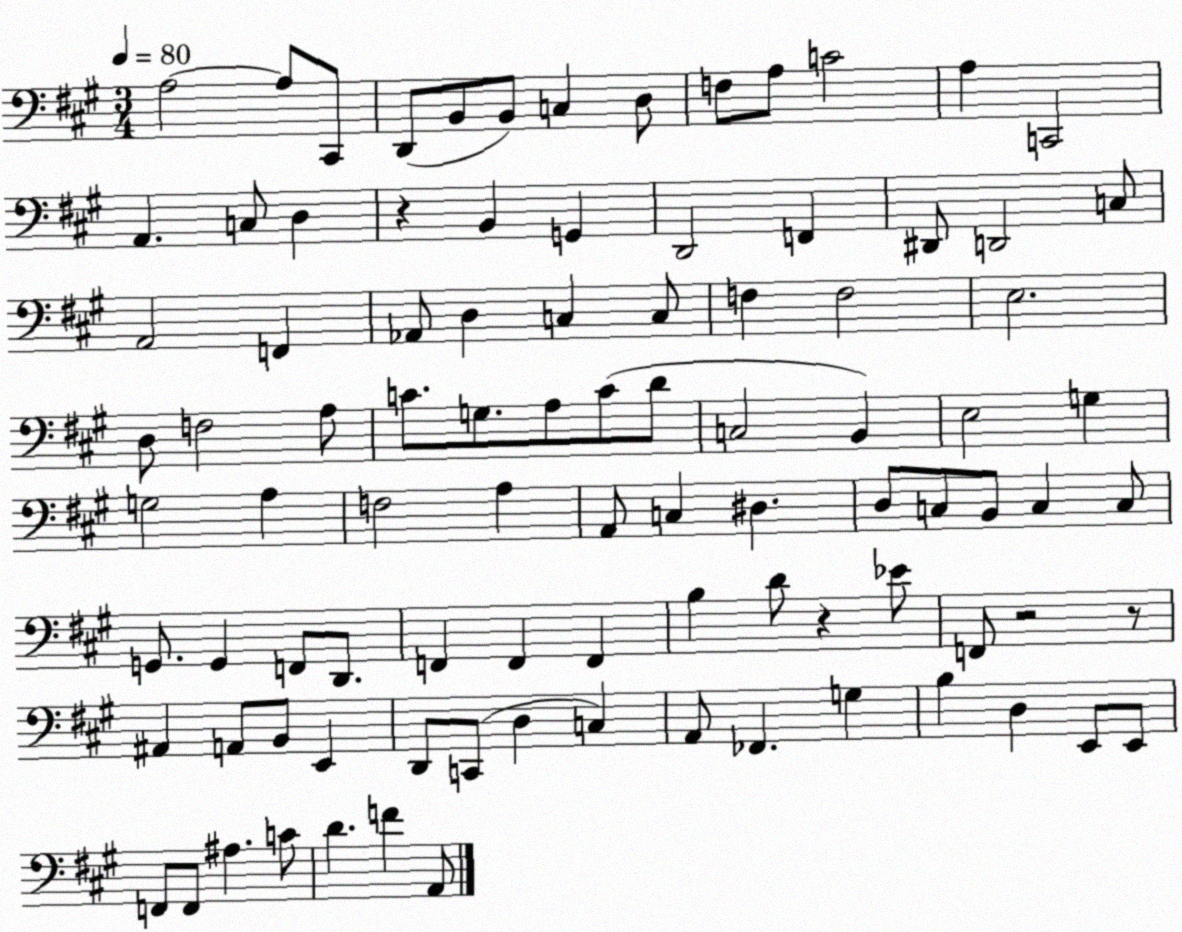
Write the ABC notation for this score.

X:1
T:
M:3/4
L:1/8
Q:1/4=80
K:A clef=bass
A,4- A, C,, | (D,, B,, B,,) =C,2 D, | =F, A, =C4 | A,2 =C,,4 |
A,,3 =C, D,2 | z2 B,,2 =G,,2 | D,,4 =F,,2 | ^D,, =D,,4 =C, |
A,,4 =F,,2 | _A,, D,2 =C,2 =C, | =F,2 =F,4 | E,6 |
D, =F,4 A, | =C3/2 =G,3/2 A, (=C D | =C,4 B,,2) | E,4 =G,2 |
=G,4 A,2 | =F,4 A,2 | A,, =C,2 ^D,3 | D, =C, B,, =C,2 =C, |
=G,,3/2 =G,,2 =F,, D,,3/2 | =F,,2 =F,,2 =F,,2 | B,2 D z2 _E | =F,, z4 z |
^A,,2 =A,, B,, E,,2 | D,, (=C,, D,2 =C,2) | A,, _F,,3 =G,2 | B,2 D,2 E,, E,, |
=F,, =F,, ^A,3 =C | D3 =F2 A,, |]